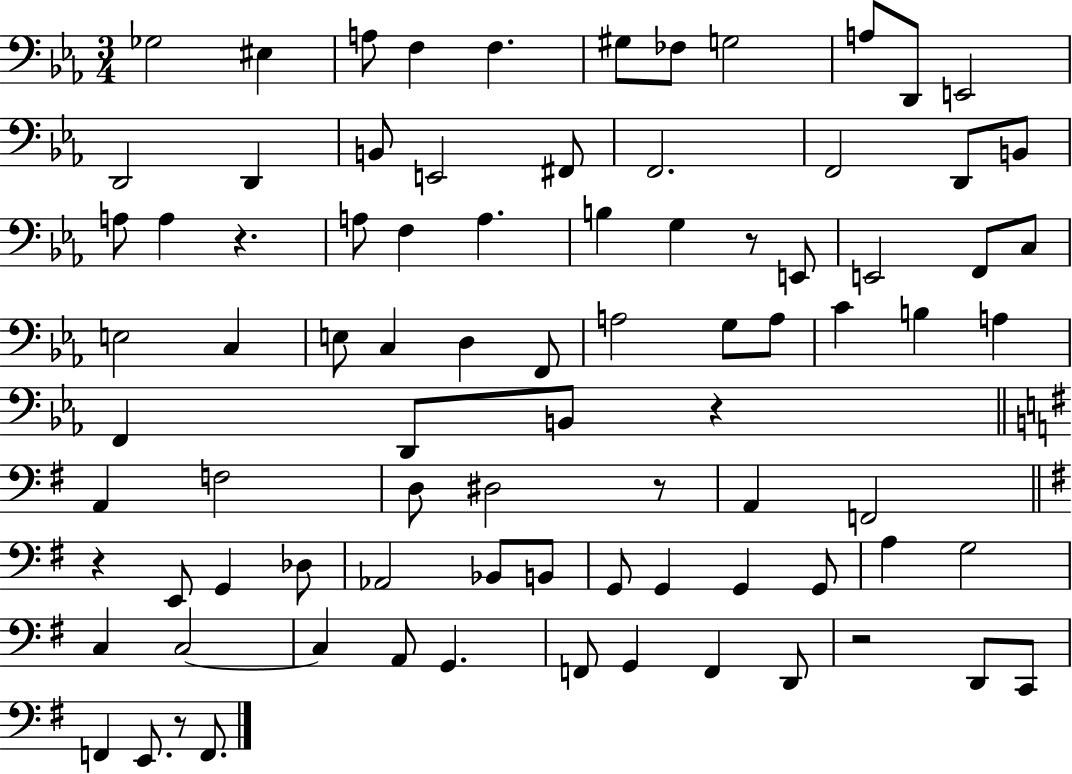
X:1
T:
M:3/4
L:1/8
K:Eb clef=bass
_G,4 ^E,2 | =A, F,2 F,3 | ^G, _F, =G,4 | =A, D,, =E,,4 |
D,,4 D,,2 | =B,, =E,,4 ^F,, | F,,6 | F,,4 D,, =B,, |
=A, =A,2 z3 | =A, F,2 =A,3 | =B,2 G,2 z =E,, | =E,,4 F,, C, |
=E,4 C,2 | =E, C,2 D,2 F,, | =A,4 G, =A, | C2 =B,2 =A,2 |
F,,2 D,, =B,, z2 ||
K:Em clef=bass
A,,2 =F,4 | D, ^D,4 z | A,,2 =F,,4 ||
K:G clef=bass
z2 E,, G,,2 _D, | _A,,4 _B,, =B,, | G,, G,,2 G,,2 G,, | A,2 G,4 |
C,2 C,4- | C,2 A,, G,,3 | =F,, G,,2 =F,,2 D,, | z4 D,, C,, |
=F,,2 E,,3/2 z =F,,3/2 |]